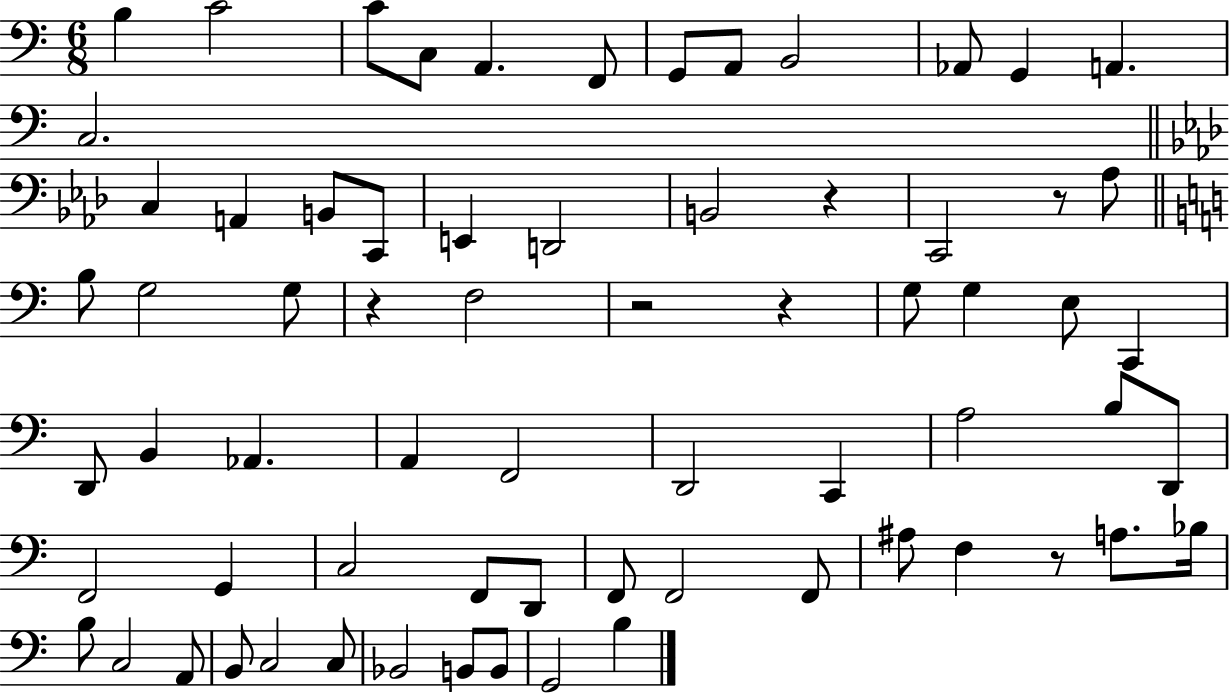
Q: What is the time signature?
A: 6/8